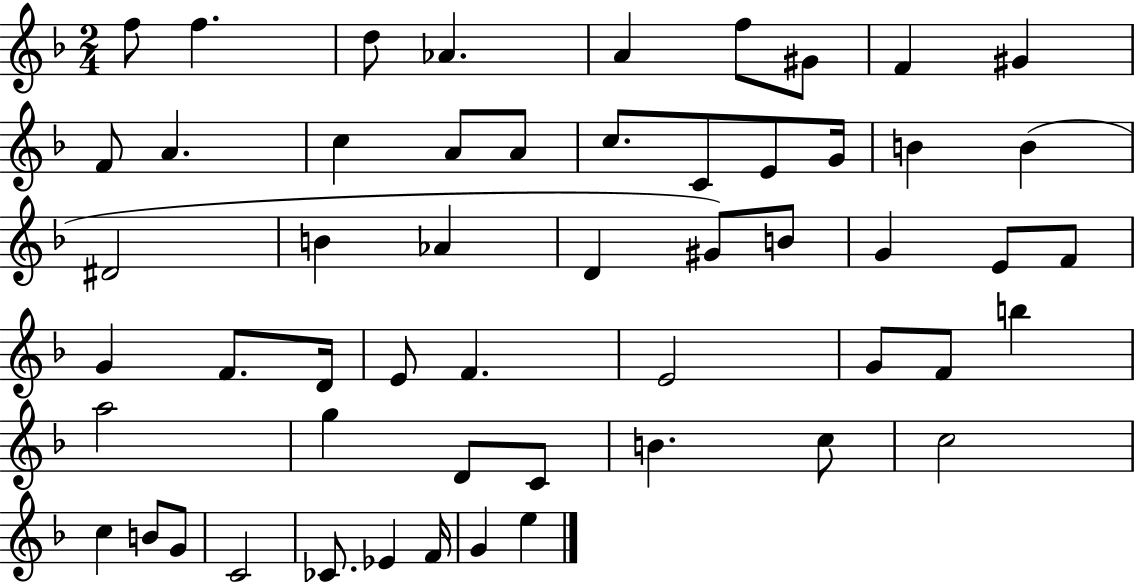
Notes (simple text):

F5/e F5/q. D5/e Ab4/q. A4/q F5/e G#4/e F4/q G#4/q F4/e A4/q. C5/q A4/e A4/e C5/e. C4/e E4/e G4/s B4/q B4/q D#4/h B4/q Ab4/q D4/q G#4/e B4/e G4/q E4/e F4/e G4/q F4/e. D4/s E4/e F4/q. E4/h G4/e F4/e B5/q A5/h G5/q D4/e C4/e B4/q. C5/e C5/h C5/q B4/e G4/e C4/h Cb4/e. Eb4/q F4/s G4/q E5/q